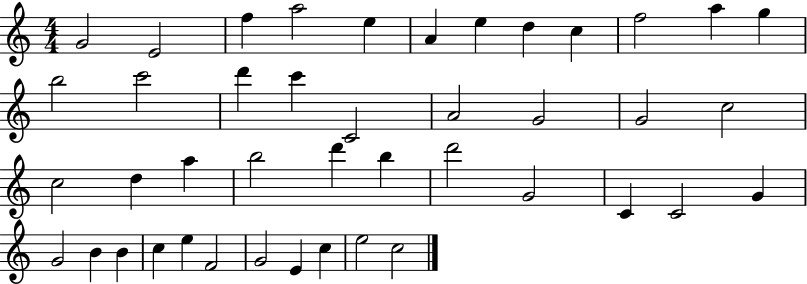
X:1
T:
M:4/4
L:1/8
K:C
G4 E4 | f2 a4 e2 | A2 e2 d2 c2 | f4 a2 g2 |
b4 c'4 | d'2 c'2 C4 | A4 G4 | G4 c4 |
c4 d2 a2 | b4 d'2 b2 | d'4 G4 | C2 C4 G2 |
G4 B2 B2 | c2 e2 F4 | G4 E2 c2 | e4 c4 |]